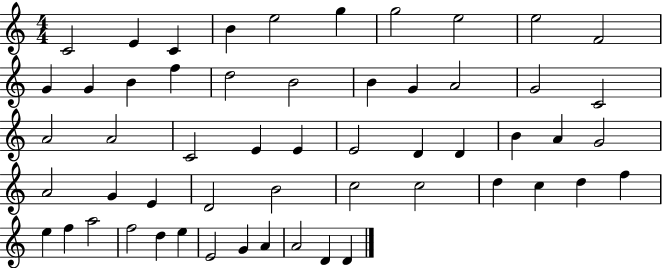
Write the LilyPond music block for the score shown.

{
  \clef treble
  \numericTimeSignature
  \time 4/4
  \key c \major
  c'2 e'4 c'4 | b'4 e''2 g''4 | g''2 e''2 | e''2 f'2 | \break g'4 g'4 b'4 f''4 | d''2 b'2 | b'4 g'4 a'2 | g'2 c'2 | \break a'2 a'2 | c'2 e'4 e'4 | e'2 d'4 d'4 | b'4 a'4 g'2 | \break a'2 g'4 e'4 | d'2 b'2 | c''2 c''2 | d''4 c''4 d''4 f''4 | \break e''4 f''4 a''2 | f''2 d''4 e''4 | e'2 g'4 a'4 | a'2 d'4 d'4 | \break \bar "|."
}